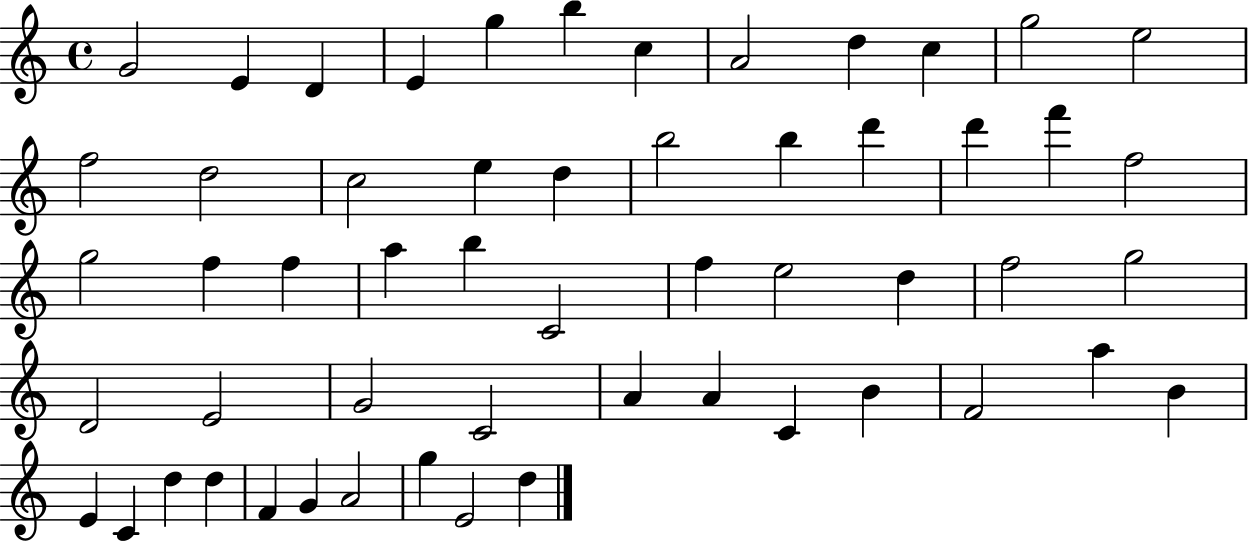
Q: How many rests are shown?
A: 0